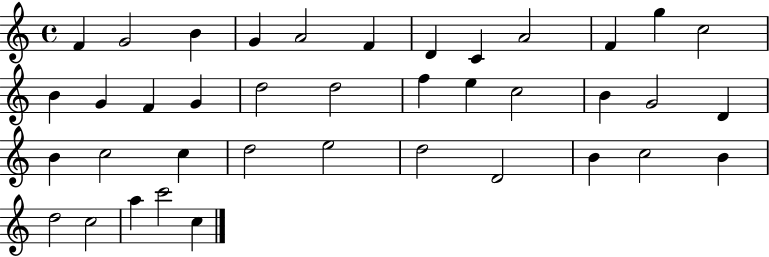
X:1
T:
M:C
L:1/8
K:C
F2 G4 B2 | G2 A4 F2 | D2 C2 A4 | F2 g2 c4 |
B2 G2 F2 G2 | d4 d4 | f2 e2 c4 | B2 G4 D2 |
B2 c4 c2 | d4 e4 | d4 D4 | B2 c4 B2 |
d4 c4 | a2 c'4 c2 |]